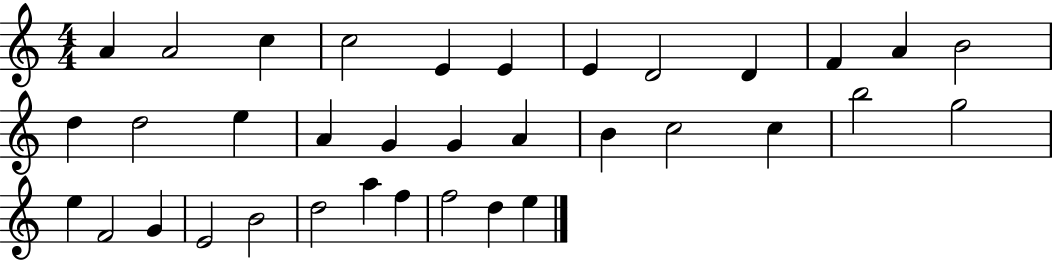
A4/q A4/h C5/q C5/h E4/q E4/q E4/q D4/h D4/q F4/q A4/q B4/h D5/q D5/h E5/q A4/q G4/q G4/q A4/q B4/q C5/h C5/q B5/h G5/h E5/q F4/h G4/q E4/h B4/h D5/h A5/q F5/q F5/h D5/q E5/q